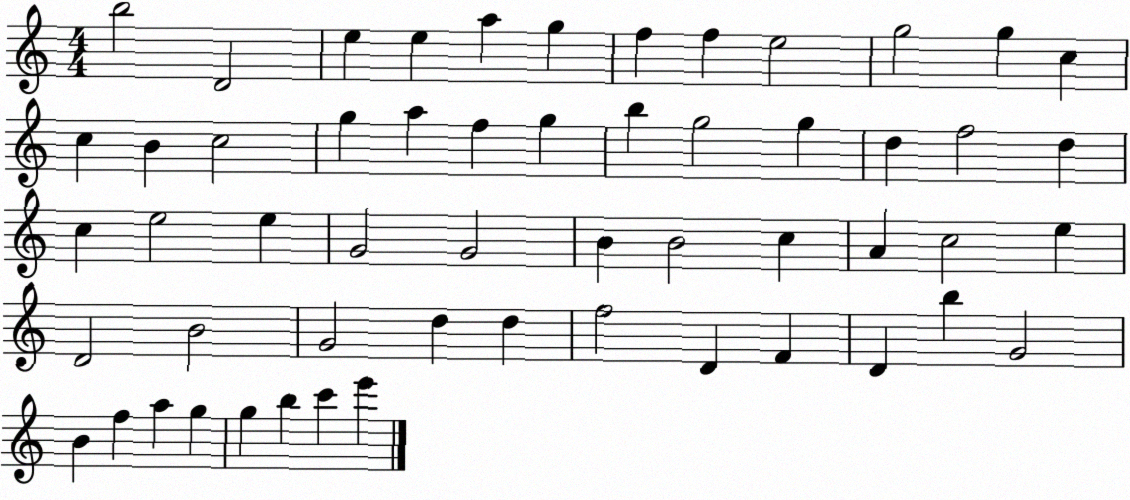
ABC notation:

X:1
T:
M:4/4
L:1/8
K:C
b4 D4 | e2 e2 a2 g2 | f2 f2 e4 | g4 g2 c2 |
c2 B2 c4 | g2 a2 f2 g2 | b2 g4 g2 | d2 f4 d2 |
c2 e4 e2 | G4 G4 | B2 B4 c2 | A2 c4 e2 |
D4 B4 | G4 d2 d2 | f4 D2 F2 | D2 b2 G4 |
B2 f2 a2 g2 | g2 b2 c'2 e'2 |]